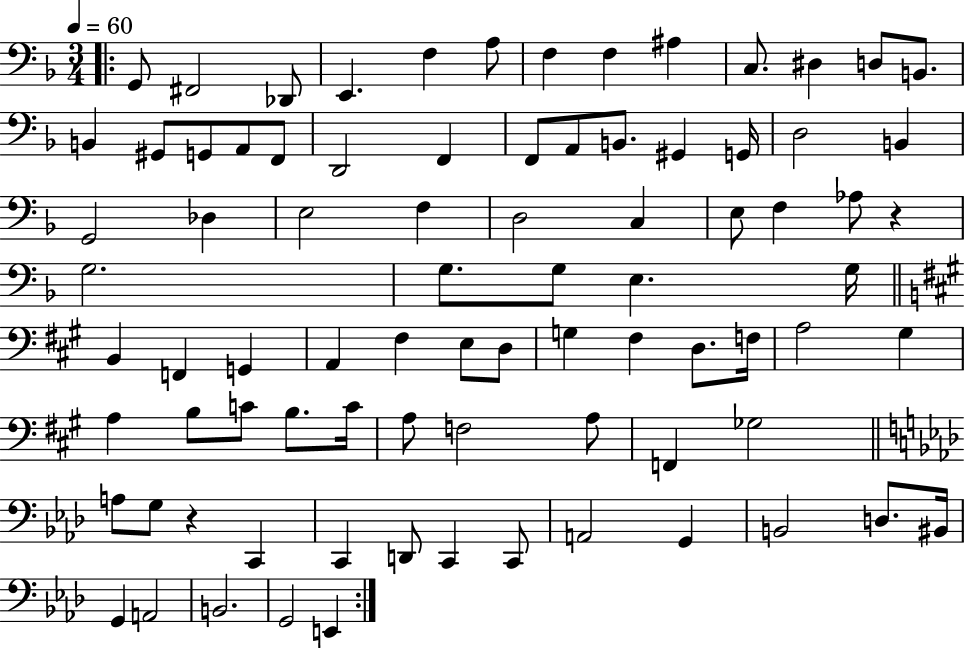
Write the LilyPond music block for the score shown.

{
  \clef bass
  \numericTimeSignature
  \time 3/4
  \key f \major
  \tempo 4 = 60
  \repeat volta 2 { \bar ".|:" g,8 fis,2 des,8 | e,4. f4 a8 | f4 f4 ais4 | c8. dis4 d8 b,8. | \break b,4 gis,8 g,8 a,8 f,8 | d,2 f,4 | f,8 a,8 b,8. gis,4 g,16 | d2 b,4 | \break g,2 des4 | e2 f4 | d2 c4 | e8 f4 aes8 r4 | \break g2. | g8. g8 e4. g16 | \bar "||" \break \key a \major b,4 f,4 g,4 | a,4 fis4 e8 d8 | g4 fis4 d8. f16 | a2 gis4 | \break a4 b8 c'8 b8. c'16 | a8 f2 a8 | f,4 ges2 | \bar "||" \break \key aes \major a8 g8 r4 c,4 | c,4 d,8 c,4 c,8 | a,2 g,4 | b,2 d8. bis,16 | \break g,4 a,2 | b,2. | g,2 e,4 | }
}